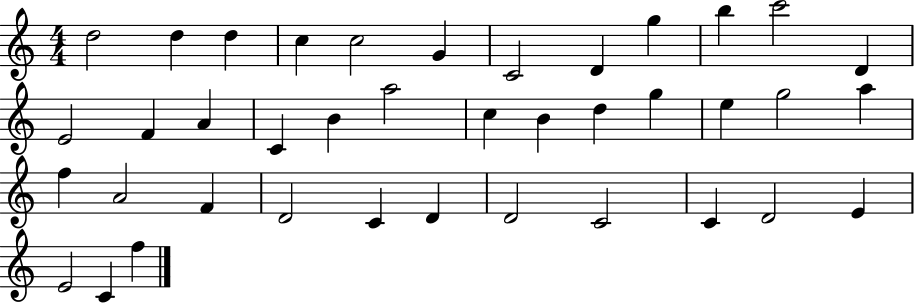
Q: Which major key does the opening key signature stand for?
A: C major